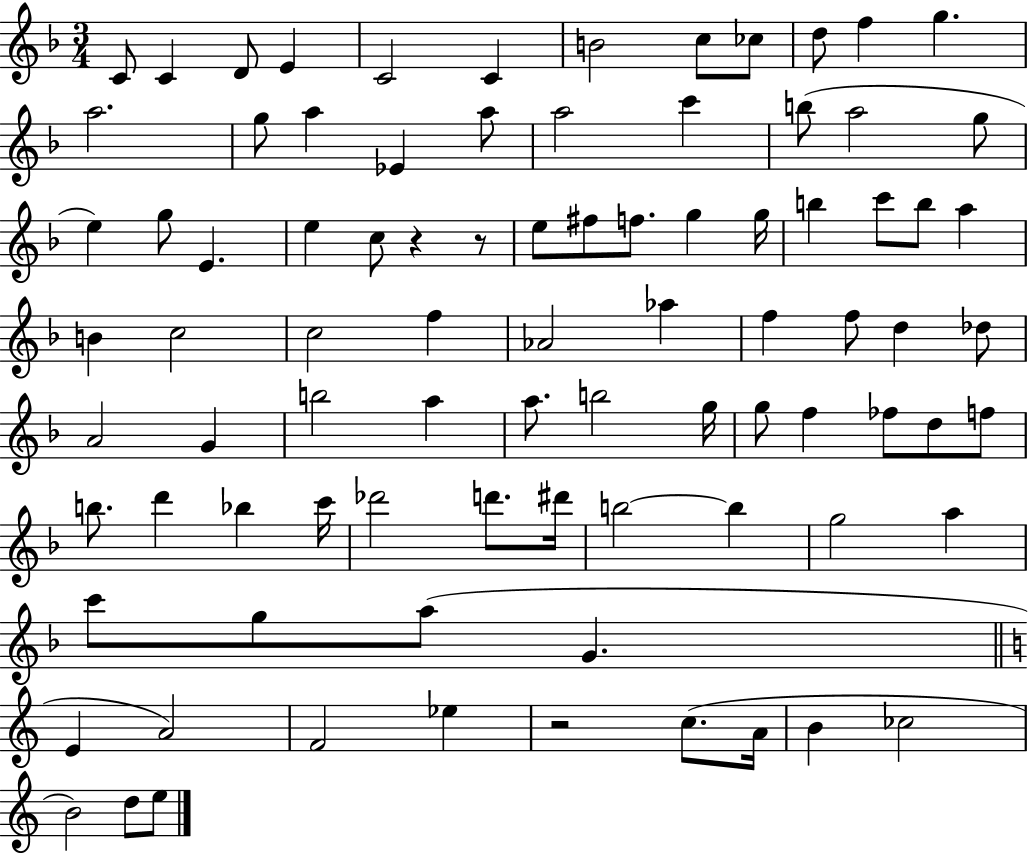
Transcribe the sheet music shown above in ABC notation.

X:1
T:
M:3/4
L:1/8
K:F
C C2 D E2 | C4 C2 | =B4 c _c | d f2 g3 |
a6 | g a2 _E2 a | a4 c'2 | (=b a4 g |
e2) g E3 | e2 c z2 z | e ^f =f3/2 g2 g/2 | =b2 c' =b a2 |
=B2 c4 | c4 f2 | _A4 _a2 | f2 f d2 _d |
A4 G2 | =b4 a2 | a3/2 =b4 g/2 | g f2 _f d =f |
=b3/2 d'2 _b2 c'/2 | _d'4 =d'3/2 ^d'/2 | =b4- =b2 | g4 a2 |
c' g (a G3 ||
K:C
E2 A4) | F4 _e2 | z4 (c3/2 A/2 | B2 _c4 |
B4) d e |]